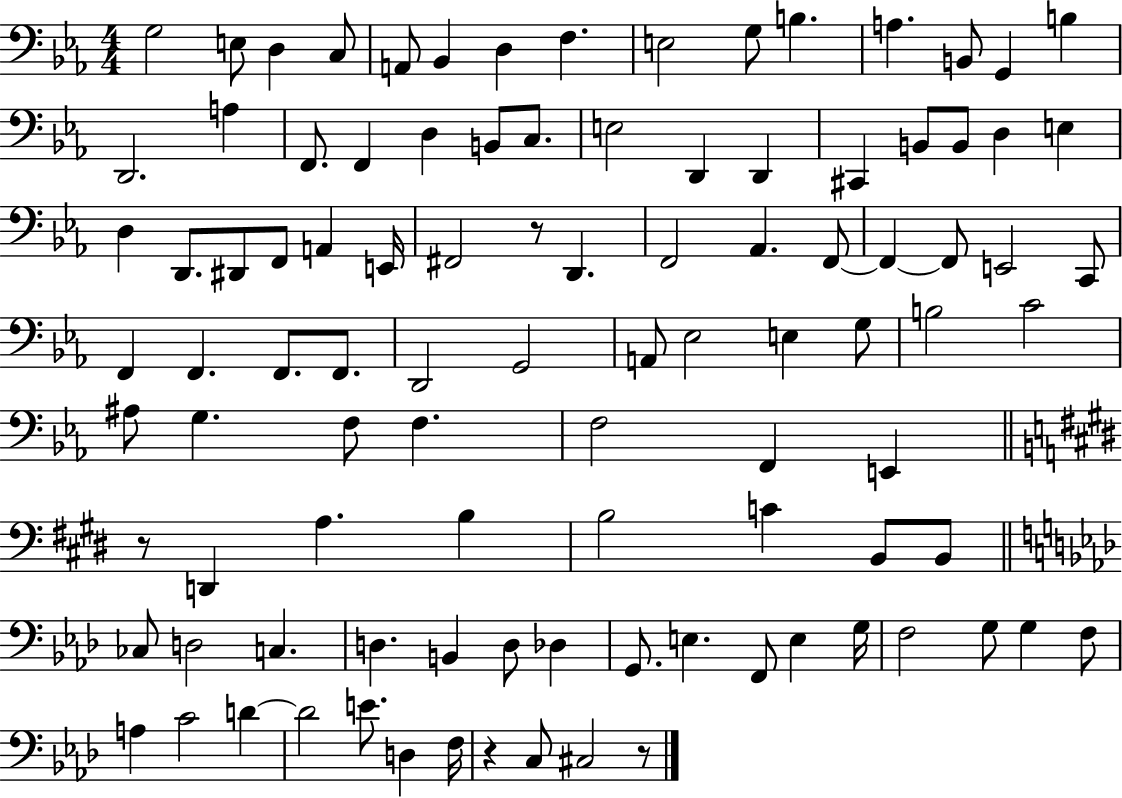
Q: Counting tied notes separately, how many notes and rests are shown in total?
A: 100